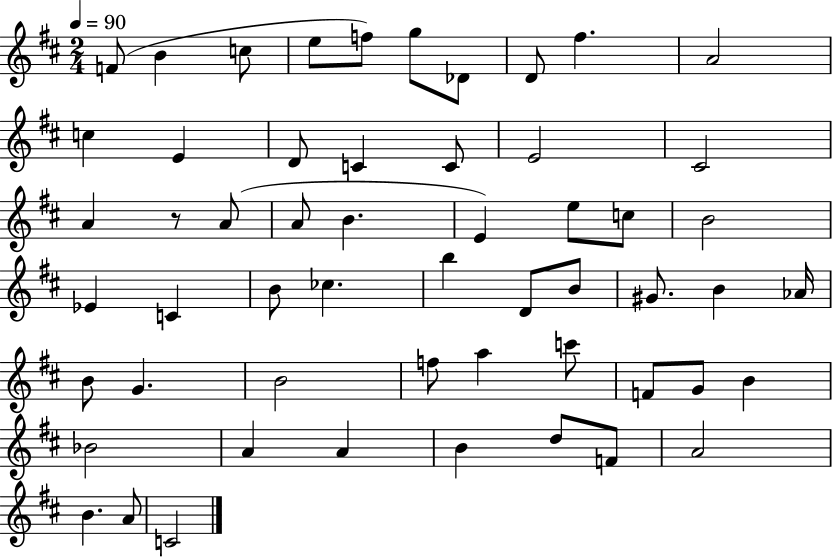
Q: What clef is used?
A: treble